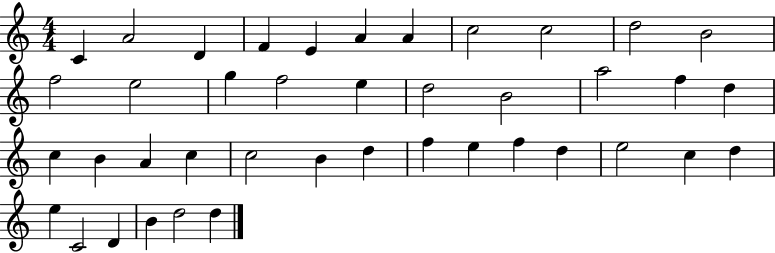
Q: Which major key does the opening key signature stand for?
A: C major